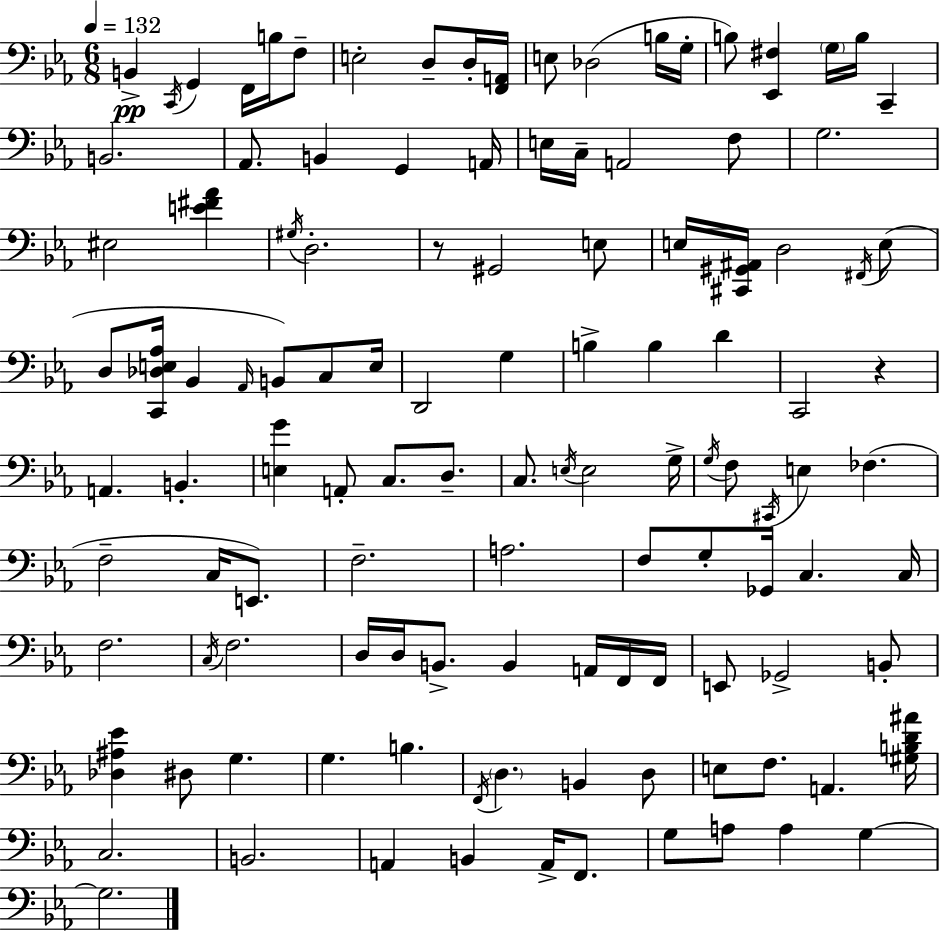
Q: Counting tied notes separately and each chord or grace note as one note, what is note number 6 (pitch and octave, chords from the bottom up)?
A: F3